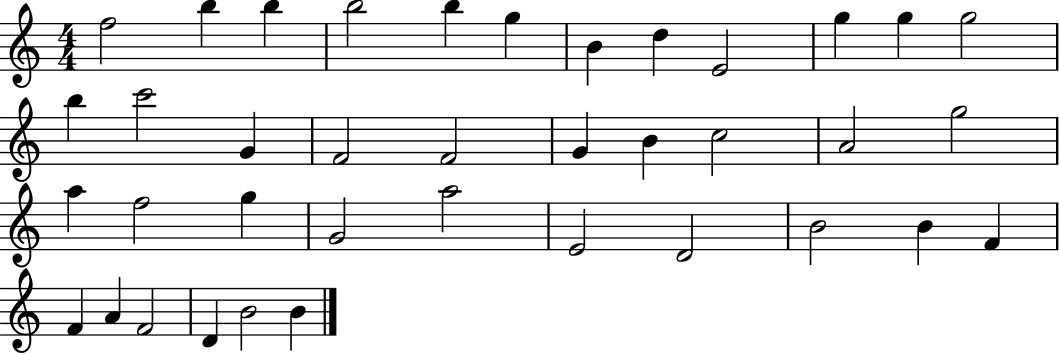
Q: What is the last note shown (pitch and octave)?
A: B4